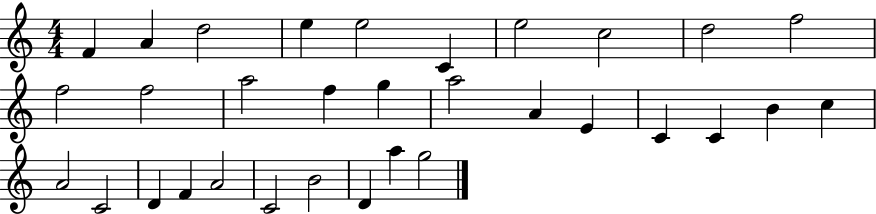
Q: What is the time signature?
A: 4/4